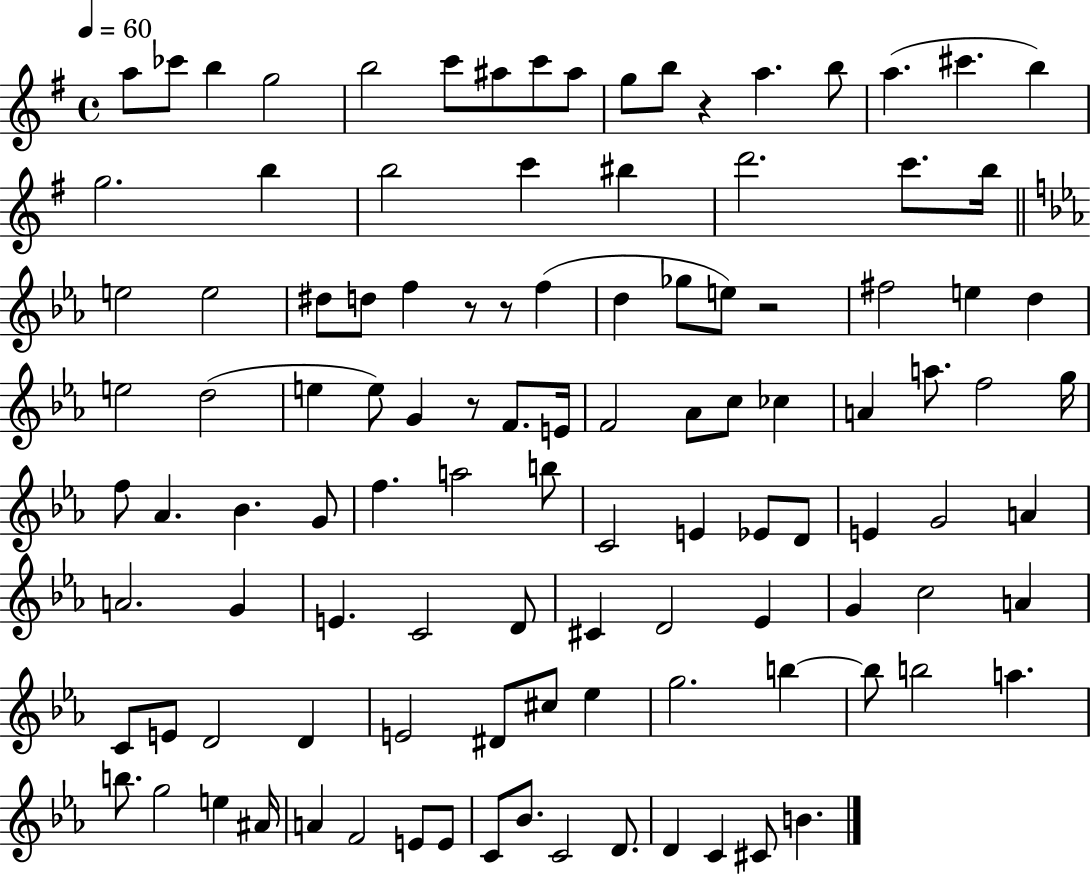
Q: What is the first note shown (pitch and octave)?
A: A5